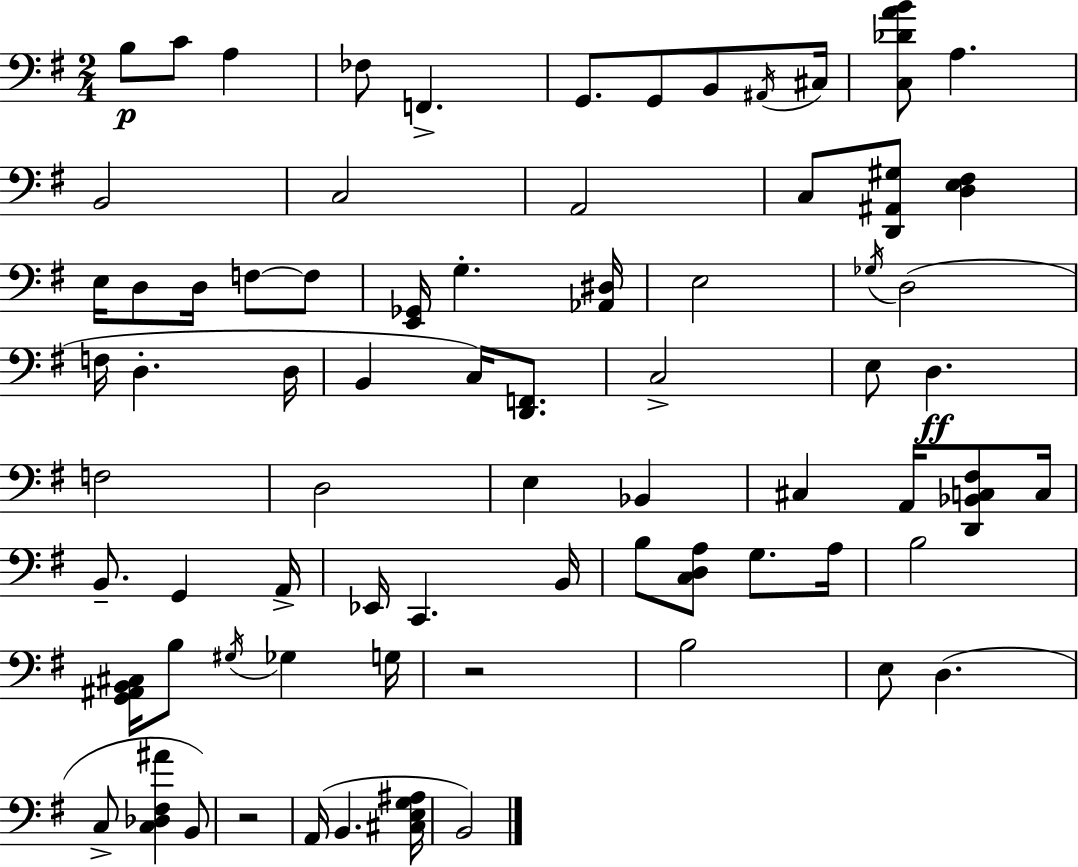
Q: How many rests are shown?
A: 2